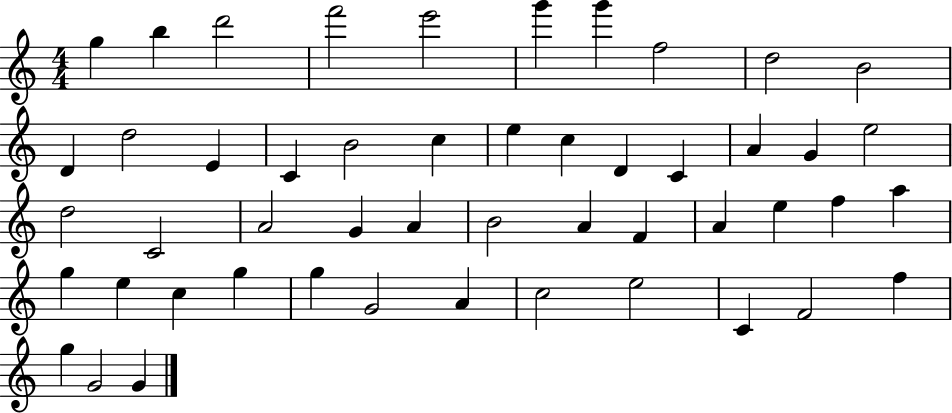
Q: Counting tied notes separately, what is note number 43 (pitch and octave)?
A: C5